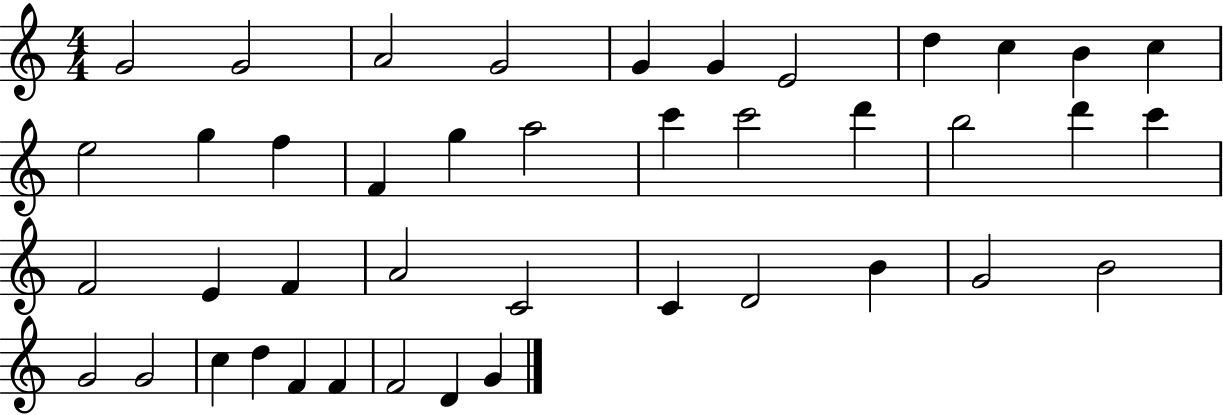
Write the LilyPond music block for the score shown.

{
  \clef treble
  \numericTimeSignature
  \time 4/4
  \key c \major
  g'2 g'2 | a'2 g'2 | g'4 g'4 e'2 | d''4 c''4 b'4 c''4 | \break e''2 g''4 f''4 | f'4 g''4 a''2 | c'''4 c'''2 d'''4 | b''2 d'''4 c'''4 | \break f'2 e'4 f'4 | a'2 c'2 | c'4 d'2 b'4 | g'2 b'2 | \break g'2 g'2 | c''4 d''4 f'4 f'4 | f'2 d'4 g'4 | \bar "|."
}